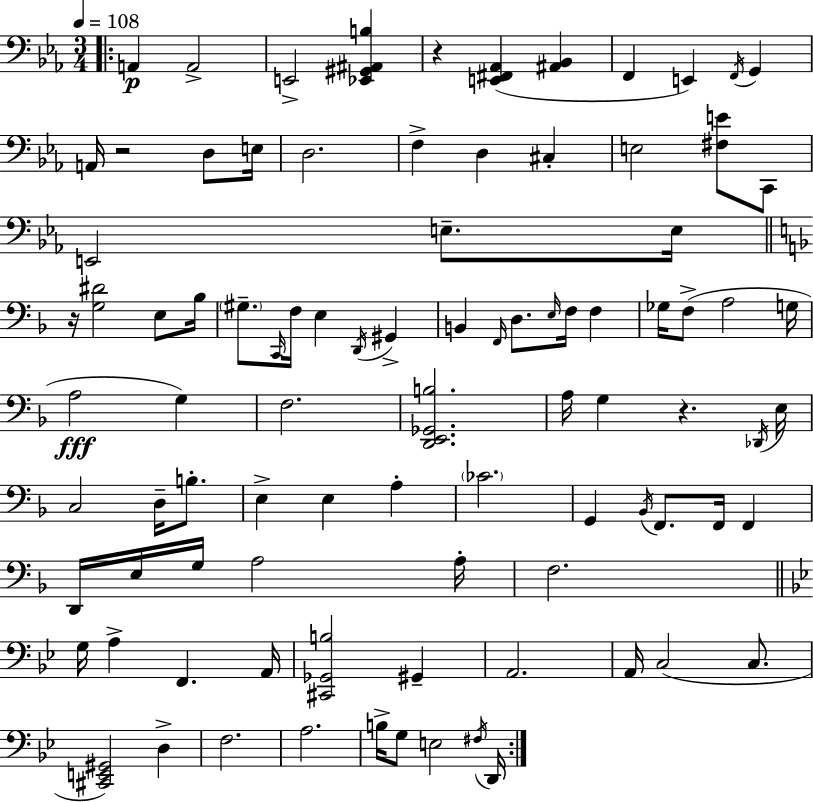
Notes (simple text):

A2/q A2/h E2/h [Eb2,G#2,A#2,B3]/q R/q [E2,F#2,Ab2]/q [A#2,Bb2]/q F2/q E2/q {F2/s} G2/q A2/s R/h D3/e E3/s D3/h. F3/q D3/q C#3/q E3/h [F#3,E4]/e C2/e E2/h E3/e. E3/s R/s [G3,D#4]/h E3/e Bb3/s G#3/e. {C2/s} F3/s E3/q {D2/s} G#2/q B2/q {F2/s} D3/e. {E3/s} F3/s F3/q Gb3/s F3/e A3/h G3/s A3/h G3/q F3/h. [D2,E2,Gb2,B3]/h. A3/s G3/q R/q. {Db2/s} E3/s C3/h D3/s B3/e. E3/q E3/q A3/q Cb4/h. G2/q {Bb2/s} F2/e. F2/s F2/q D2/s E3/s G3/s A3/h A3/s F3/h. G3/s A3/q F2/q. A2/s [C#2,Gb2,B3]/h G#2/q A2/h. A2/s C3/h C3/e. [C#2,E2,G#2]/h D3/q F3/h. A3/h. B3/s G3/e E3/h {F#3/s} D2/s